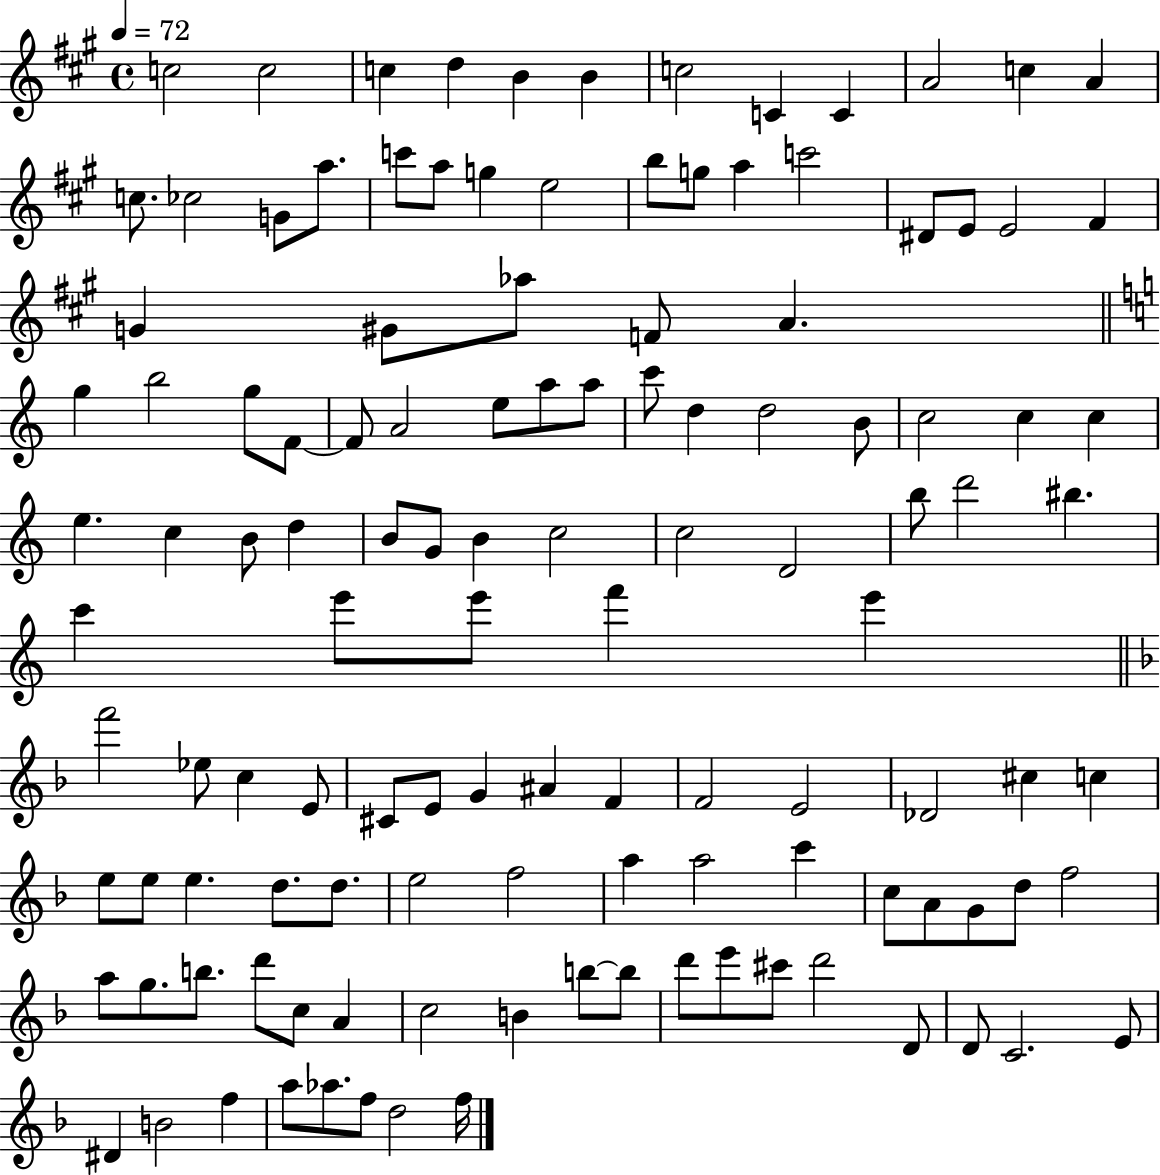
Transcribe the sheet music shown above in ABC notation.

X:1
T:
M:C
L:1/8
Q:1/4=72
K:A
=c4 =c4 | =c2 d2 B2 B2 | =c4 =C2 =C2 | A4 =c2 A2 |
=c3/2 _c4 =G a3/2 | =c' a =g2 e4 | b =g a2 =c'4 | ^D E E4 F2 |
=G2 ^G _a =F =A3 ||
K:C
g2 b4 g F- | F A4 e a a | c' d2 d4 B | c4 c2 c2 |
e3 c2 B d2 | B G B2 c4 | c4 D4 | b d'4 ^b3 |
c'2 e' e' f'2 e'2 ||
K:F
f'4 _e c2 =E | ^C E G2 ^A2 F2 | F4 E4 | _D4 ^c2 =c2 |
e e e3 d3/2 d3/2 | e4 f4 | a2 a4 c'2 | c A G d f4 |
a g3/2 =b3/2 d' c A2 | c4 =B2 =b- =b | d' e' ^c' d'4 D | D C6 E |
^D2 =B4 f2 | a _a3/2 f d4 f/2 |]